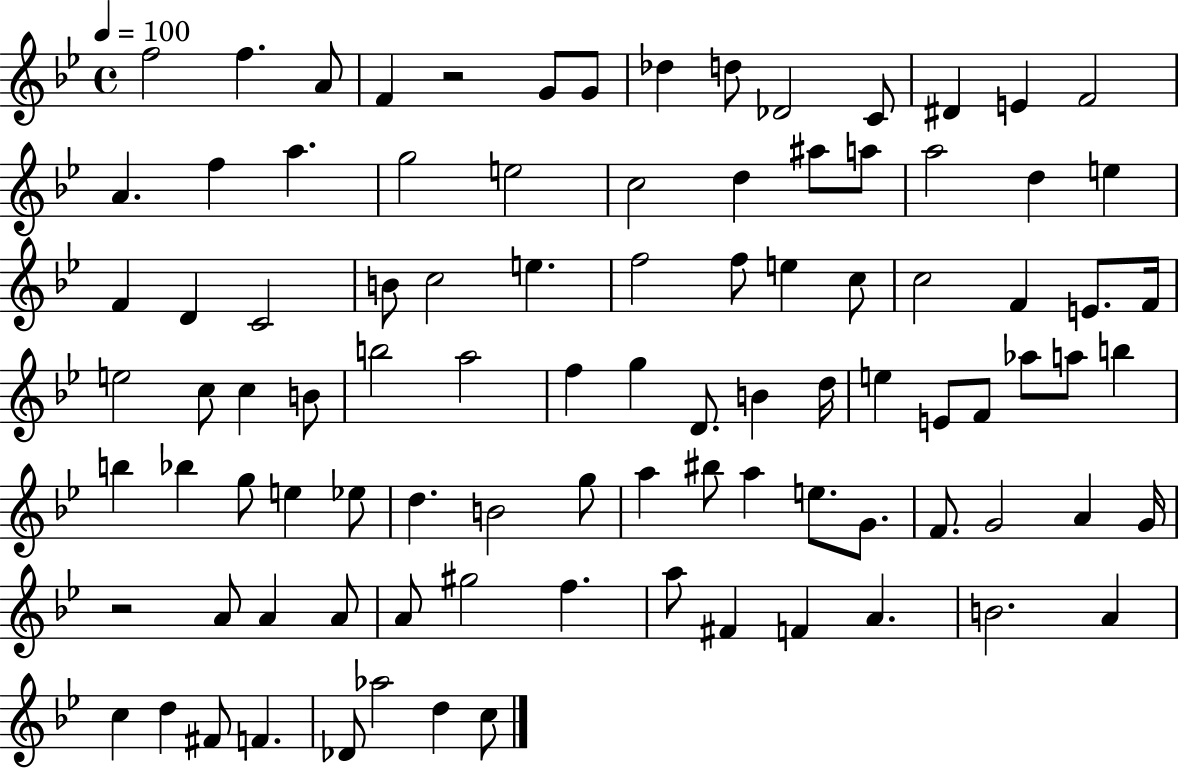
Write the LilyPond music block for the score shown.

{
  \clef treble
  \time 4/4
  \defaultTimeSignature
  \key bes \major
  \tempo 4 = 100
  f''2 f''4. a'8 | f'4 r2 g'8 g'8 | des''4 d''8 des'2 c'8 | dis'4 e'4 f'2 | \break a'4. f''4 a''4. | g''2 e''2 | c''2 d''4 ais''8 a''8 | a''2 d''4 e''4 | \break f'4 d'4 c'2 | b'8 c''2 e''4. | f''2 f''8 e''4 c''8 | c''2 f'4 e'8. f'16 | \break e''2 c''8 c''4 b'8 | b''2 a''2 | f''4 g''4 d'8. b'4 d''16 | e''4 e'8 f'8 aes''8 a''8 b''4 | \break b''4 bes''4 g''8 e''4 ees''8 | d''4. b'2 g''8 | a''4 bis''8 a''4 e''8. g'8. | f'8. g'2 a'4 g'16 | \break r2 a'8 a'4 a'8 | a'8 gis''2 f''4. | a''8 fis'4 f'4 a'4. | b'2. a'4 | \break c''4 d''4 fis'8 f'4. | des'8 aes''2 d''4 c''8 | \bar "|."
}